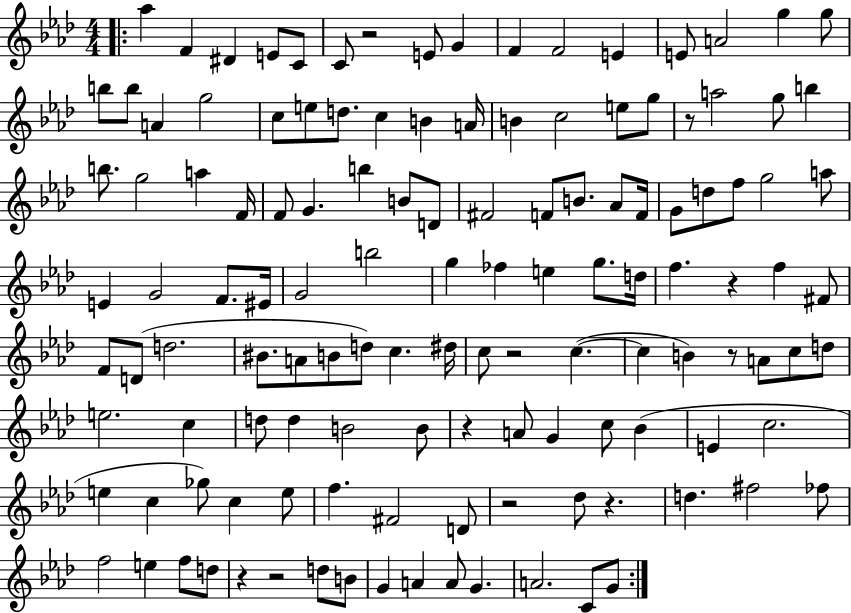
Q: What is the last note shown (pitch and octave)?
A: G4